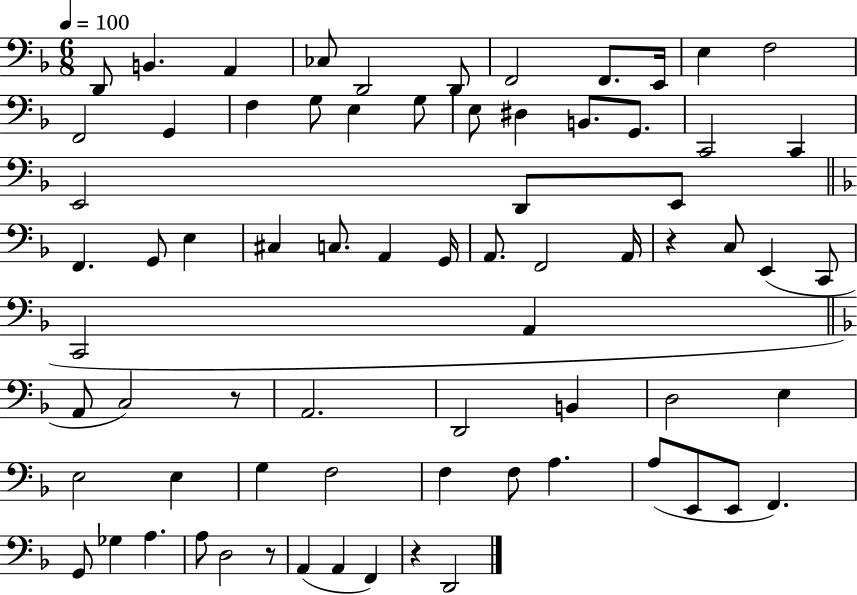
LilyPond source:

{
  \clef bass
  \numericTimeSignature
  \time 6/8
  \key f \major
  \tempo 4 = 100
  d,8 b,4. a,4 | ces8 d,2 d,8 | f,2 f,8. e,16 | e4 f2 | \break f,2 g,4 | f4 g8 e4 g8 | e8 dis4 b,8. g,8. | c,2 c,4 | \break e,2 d,8 e,8 | \bar "||" \break \key d \minor f,4. g,8 e4 | cis4 c8. a,4 g,16 | a,8. f,2 a,16 | r4 c8 e,4( c,8 | \break c,2 a,4 | \bar "||" \break \key f \major a,8 c2) r8 | a,2. | d,2 b,4 | d2 e4 | \break e2 e4 | g4 f2 | f4 f8 a4. | a8( e,8 e,8 f,4.) | \break g,8 ges4 a4. | a8 d2 r8 | a,4( a,4 f,4) | r4 d,2 | \break \bar "|."
}